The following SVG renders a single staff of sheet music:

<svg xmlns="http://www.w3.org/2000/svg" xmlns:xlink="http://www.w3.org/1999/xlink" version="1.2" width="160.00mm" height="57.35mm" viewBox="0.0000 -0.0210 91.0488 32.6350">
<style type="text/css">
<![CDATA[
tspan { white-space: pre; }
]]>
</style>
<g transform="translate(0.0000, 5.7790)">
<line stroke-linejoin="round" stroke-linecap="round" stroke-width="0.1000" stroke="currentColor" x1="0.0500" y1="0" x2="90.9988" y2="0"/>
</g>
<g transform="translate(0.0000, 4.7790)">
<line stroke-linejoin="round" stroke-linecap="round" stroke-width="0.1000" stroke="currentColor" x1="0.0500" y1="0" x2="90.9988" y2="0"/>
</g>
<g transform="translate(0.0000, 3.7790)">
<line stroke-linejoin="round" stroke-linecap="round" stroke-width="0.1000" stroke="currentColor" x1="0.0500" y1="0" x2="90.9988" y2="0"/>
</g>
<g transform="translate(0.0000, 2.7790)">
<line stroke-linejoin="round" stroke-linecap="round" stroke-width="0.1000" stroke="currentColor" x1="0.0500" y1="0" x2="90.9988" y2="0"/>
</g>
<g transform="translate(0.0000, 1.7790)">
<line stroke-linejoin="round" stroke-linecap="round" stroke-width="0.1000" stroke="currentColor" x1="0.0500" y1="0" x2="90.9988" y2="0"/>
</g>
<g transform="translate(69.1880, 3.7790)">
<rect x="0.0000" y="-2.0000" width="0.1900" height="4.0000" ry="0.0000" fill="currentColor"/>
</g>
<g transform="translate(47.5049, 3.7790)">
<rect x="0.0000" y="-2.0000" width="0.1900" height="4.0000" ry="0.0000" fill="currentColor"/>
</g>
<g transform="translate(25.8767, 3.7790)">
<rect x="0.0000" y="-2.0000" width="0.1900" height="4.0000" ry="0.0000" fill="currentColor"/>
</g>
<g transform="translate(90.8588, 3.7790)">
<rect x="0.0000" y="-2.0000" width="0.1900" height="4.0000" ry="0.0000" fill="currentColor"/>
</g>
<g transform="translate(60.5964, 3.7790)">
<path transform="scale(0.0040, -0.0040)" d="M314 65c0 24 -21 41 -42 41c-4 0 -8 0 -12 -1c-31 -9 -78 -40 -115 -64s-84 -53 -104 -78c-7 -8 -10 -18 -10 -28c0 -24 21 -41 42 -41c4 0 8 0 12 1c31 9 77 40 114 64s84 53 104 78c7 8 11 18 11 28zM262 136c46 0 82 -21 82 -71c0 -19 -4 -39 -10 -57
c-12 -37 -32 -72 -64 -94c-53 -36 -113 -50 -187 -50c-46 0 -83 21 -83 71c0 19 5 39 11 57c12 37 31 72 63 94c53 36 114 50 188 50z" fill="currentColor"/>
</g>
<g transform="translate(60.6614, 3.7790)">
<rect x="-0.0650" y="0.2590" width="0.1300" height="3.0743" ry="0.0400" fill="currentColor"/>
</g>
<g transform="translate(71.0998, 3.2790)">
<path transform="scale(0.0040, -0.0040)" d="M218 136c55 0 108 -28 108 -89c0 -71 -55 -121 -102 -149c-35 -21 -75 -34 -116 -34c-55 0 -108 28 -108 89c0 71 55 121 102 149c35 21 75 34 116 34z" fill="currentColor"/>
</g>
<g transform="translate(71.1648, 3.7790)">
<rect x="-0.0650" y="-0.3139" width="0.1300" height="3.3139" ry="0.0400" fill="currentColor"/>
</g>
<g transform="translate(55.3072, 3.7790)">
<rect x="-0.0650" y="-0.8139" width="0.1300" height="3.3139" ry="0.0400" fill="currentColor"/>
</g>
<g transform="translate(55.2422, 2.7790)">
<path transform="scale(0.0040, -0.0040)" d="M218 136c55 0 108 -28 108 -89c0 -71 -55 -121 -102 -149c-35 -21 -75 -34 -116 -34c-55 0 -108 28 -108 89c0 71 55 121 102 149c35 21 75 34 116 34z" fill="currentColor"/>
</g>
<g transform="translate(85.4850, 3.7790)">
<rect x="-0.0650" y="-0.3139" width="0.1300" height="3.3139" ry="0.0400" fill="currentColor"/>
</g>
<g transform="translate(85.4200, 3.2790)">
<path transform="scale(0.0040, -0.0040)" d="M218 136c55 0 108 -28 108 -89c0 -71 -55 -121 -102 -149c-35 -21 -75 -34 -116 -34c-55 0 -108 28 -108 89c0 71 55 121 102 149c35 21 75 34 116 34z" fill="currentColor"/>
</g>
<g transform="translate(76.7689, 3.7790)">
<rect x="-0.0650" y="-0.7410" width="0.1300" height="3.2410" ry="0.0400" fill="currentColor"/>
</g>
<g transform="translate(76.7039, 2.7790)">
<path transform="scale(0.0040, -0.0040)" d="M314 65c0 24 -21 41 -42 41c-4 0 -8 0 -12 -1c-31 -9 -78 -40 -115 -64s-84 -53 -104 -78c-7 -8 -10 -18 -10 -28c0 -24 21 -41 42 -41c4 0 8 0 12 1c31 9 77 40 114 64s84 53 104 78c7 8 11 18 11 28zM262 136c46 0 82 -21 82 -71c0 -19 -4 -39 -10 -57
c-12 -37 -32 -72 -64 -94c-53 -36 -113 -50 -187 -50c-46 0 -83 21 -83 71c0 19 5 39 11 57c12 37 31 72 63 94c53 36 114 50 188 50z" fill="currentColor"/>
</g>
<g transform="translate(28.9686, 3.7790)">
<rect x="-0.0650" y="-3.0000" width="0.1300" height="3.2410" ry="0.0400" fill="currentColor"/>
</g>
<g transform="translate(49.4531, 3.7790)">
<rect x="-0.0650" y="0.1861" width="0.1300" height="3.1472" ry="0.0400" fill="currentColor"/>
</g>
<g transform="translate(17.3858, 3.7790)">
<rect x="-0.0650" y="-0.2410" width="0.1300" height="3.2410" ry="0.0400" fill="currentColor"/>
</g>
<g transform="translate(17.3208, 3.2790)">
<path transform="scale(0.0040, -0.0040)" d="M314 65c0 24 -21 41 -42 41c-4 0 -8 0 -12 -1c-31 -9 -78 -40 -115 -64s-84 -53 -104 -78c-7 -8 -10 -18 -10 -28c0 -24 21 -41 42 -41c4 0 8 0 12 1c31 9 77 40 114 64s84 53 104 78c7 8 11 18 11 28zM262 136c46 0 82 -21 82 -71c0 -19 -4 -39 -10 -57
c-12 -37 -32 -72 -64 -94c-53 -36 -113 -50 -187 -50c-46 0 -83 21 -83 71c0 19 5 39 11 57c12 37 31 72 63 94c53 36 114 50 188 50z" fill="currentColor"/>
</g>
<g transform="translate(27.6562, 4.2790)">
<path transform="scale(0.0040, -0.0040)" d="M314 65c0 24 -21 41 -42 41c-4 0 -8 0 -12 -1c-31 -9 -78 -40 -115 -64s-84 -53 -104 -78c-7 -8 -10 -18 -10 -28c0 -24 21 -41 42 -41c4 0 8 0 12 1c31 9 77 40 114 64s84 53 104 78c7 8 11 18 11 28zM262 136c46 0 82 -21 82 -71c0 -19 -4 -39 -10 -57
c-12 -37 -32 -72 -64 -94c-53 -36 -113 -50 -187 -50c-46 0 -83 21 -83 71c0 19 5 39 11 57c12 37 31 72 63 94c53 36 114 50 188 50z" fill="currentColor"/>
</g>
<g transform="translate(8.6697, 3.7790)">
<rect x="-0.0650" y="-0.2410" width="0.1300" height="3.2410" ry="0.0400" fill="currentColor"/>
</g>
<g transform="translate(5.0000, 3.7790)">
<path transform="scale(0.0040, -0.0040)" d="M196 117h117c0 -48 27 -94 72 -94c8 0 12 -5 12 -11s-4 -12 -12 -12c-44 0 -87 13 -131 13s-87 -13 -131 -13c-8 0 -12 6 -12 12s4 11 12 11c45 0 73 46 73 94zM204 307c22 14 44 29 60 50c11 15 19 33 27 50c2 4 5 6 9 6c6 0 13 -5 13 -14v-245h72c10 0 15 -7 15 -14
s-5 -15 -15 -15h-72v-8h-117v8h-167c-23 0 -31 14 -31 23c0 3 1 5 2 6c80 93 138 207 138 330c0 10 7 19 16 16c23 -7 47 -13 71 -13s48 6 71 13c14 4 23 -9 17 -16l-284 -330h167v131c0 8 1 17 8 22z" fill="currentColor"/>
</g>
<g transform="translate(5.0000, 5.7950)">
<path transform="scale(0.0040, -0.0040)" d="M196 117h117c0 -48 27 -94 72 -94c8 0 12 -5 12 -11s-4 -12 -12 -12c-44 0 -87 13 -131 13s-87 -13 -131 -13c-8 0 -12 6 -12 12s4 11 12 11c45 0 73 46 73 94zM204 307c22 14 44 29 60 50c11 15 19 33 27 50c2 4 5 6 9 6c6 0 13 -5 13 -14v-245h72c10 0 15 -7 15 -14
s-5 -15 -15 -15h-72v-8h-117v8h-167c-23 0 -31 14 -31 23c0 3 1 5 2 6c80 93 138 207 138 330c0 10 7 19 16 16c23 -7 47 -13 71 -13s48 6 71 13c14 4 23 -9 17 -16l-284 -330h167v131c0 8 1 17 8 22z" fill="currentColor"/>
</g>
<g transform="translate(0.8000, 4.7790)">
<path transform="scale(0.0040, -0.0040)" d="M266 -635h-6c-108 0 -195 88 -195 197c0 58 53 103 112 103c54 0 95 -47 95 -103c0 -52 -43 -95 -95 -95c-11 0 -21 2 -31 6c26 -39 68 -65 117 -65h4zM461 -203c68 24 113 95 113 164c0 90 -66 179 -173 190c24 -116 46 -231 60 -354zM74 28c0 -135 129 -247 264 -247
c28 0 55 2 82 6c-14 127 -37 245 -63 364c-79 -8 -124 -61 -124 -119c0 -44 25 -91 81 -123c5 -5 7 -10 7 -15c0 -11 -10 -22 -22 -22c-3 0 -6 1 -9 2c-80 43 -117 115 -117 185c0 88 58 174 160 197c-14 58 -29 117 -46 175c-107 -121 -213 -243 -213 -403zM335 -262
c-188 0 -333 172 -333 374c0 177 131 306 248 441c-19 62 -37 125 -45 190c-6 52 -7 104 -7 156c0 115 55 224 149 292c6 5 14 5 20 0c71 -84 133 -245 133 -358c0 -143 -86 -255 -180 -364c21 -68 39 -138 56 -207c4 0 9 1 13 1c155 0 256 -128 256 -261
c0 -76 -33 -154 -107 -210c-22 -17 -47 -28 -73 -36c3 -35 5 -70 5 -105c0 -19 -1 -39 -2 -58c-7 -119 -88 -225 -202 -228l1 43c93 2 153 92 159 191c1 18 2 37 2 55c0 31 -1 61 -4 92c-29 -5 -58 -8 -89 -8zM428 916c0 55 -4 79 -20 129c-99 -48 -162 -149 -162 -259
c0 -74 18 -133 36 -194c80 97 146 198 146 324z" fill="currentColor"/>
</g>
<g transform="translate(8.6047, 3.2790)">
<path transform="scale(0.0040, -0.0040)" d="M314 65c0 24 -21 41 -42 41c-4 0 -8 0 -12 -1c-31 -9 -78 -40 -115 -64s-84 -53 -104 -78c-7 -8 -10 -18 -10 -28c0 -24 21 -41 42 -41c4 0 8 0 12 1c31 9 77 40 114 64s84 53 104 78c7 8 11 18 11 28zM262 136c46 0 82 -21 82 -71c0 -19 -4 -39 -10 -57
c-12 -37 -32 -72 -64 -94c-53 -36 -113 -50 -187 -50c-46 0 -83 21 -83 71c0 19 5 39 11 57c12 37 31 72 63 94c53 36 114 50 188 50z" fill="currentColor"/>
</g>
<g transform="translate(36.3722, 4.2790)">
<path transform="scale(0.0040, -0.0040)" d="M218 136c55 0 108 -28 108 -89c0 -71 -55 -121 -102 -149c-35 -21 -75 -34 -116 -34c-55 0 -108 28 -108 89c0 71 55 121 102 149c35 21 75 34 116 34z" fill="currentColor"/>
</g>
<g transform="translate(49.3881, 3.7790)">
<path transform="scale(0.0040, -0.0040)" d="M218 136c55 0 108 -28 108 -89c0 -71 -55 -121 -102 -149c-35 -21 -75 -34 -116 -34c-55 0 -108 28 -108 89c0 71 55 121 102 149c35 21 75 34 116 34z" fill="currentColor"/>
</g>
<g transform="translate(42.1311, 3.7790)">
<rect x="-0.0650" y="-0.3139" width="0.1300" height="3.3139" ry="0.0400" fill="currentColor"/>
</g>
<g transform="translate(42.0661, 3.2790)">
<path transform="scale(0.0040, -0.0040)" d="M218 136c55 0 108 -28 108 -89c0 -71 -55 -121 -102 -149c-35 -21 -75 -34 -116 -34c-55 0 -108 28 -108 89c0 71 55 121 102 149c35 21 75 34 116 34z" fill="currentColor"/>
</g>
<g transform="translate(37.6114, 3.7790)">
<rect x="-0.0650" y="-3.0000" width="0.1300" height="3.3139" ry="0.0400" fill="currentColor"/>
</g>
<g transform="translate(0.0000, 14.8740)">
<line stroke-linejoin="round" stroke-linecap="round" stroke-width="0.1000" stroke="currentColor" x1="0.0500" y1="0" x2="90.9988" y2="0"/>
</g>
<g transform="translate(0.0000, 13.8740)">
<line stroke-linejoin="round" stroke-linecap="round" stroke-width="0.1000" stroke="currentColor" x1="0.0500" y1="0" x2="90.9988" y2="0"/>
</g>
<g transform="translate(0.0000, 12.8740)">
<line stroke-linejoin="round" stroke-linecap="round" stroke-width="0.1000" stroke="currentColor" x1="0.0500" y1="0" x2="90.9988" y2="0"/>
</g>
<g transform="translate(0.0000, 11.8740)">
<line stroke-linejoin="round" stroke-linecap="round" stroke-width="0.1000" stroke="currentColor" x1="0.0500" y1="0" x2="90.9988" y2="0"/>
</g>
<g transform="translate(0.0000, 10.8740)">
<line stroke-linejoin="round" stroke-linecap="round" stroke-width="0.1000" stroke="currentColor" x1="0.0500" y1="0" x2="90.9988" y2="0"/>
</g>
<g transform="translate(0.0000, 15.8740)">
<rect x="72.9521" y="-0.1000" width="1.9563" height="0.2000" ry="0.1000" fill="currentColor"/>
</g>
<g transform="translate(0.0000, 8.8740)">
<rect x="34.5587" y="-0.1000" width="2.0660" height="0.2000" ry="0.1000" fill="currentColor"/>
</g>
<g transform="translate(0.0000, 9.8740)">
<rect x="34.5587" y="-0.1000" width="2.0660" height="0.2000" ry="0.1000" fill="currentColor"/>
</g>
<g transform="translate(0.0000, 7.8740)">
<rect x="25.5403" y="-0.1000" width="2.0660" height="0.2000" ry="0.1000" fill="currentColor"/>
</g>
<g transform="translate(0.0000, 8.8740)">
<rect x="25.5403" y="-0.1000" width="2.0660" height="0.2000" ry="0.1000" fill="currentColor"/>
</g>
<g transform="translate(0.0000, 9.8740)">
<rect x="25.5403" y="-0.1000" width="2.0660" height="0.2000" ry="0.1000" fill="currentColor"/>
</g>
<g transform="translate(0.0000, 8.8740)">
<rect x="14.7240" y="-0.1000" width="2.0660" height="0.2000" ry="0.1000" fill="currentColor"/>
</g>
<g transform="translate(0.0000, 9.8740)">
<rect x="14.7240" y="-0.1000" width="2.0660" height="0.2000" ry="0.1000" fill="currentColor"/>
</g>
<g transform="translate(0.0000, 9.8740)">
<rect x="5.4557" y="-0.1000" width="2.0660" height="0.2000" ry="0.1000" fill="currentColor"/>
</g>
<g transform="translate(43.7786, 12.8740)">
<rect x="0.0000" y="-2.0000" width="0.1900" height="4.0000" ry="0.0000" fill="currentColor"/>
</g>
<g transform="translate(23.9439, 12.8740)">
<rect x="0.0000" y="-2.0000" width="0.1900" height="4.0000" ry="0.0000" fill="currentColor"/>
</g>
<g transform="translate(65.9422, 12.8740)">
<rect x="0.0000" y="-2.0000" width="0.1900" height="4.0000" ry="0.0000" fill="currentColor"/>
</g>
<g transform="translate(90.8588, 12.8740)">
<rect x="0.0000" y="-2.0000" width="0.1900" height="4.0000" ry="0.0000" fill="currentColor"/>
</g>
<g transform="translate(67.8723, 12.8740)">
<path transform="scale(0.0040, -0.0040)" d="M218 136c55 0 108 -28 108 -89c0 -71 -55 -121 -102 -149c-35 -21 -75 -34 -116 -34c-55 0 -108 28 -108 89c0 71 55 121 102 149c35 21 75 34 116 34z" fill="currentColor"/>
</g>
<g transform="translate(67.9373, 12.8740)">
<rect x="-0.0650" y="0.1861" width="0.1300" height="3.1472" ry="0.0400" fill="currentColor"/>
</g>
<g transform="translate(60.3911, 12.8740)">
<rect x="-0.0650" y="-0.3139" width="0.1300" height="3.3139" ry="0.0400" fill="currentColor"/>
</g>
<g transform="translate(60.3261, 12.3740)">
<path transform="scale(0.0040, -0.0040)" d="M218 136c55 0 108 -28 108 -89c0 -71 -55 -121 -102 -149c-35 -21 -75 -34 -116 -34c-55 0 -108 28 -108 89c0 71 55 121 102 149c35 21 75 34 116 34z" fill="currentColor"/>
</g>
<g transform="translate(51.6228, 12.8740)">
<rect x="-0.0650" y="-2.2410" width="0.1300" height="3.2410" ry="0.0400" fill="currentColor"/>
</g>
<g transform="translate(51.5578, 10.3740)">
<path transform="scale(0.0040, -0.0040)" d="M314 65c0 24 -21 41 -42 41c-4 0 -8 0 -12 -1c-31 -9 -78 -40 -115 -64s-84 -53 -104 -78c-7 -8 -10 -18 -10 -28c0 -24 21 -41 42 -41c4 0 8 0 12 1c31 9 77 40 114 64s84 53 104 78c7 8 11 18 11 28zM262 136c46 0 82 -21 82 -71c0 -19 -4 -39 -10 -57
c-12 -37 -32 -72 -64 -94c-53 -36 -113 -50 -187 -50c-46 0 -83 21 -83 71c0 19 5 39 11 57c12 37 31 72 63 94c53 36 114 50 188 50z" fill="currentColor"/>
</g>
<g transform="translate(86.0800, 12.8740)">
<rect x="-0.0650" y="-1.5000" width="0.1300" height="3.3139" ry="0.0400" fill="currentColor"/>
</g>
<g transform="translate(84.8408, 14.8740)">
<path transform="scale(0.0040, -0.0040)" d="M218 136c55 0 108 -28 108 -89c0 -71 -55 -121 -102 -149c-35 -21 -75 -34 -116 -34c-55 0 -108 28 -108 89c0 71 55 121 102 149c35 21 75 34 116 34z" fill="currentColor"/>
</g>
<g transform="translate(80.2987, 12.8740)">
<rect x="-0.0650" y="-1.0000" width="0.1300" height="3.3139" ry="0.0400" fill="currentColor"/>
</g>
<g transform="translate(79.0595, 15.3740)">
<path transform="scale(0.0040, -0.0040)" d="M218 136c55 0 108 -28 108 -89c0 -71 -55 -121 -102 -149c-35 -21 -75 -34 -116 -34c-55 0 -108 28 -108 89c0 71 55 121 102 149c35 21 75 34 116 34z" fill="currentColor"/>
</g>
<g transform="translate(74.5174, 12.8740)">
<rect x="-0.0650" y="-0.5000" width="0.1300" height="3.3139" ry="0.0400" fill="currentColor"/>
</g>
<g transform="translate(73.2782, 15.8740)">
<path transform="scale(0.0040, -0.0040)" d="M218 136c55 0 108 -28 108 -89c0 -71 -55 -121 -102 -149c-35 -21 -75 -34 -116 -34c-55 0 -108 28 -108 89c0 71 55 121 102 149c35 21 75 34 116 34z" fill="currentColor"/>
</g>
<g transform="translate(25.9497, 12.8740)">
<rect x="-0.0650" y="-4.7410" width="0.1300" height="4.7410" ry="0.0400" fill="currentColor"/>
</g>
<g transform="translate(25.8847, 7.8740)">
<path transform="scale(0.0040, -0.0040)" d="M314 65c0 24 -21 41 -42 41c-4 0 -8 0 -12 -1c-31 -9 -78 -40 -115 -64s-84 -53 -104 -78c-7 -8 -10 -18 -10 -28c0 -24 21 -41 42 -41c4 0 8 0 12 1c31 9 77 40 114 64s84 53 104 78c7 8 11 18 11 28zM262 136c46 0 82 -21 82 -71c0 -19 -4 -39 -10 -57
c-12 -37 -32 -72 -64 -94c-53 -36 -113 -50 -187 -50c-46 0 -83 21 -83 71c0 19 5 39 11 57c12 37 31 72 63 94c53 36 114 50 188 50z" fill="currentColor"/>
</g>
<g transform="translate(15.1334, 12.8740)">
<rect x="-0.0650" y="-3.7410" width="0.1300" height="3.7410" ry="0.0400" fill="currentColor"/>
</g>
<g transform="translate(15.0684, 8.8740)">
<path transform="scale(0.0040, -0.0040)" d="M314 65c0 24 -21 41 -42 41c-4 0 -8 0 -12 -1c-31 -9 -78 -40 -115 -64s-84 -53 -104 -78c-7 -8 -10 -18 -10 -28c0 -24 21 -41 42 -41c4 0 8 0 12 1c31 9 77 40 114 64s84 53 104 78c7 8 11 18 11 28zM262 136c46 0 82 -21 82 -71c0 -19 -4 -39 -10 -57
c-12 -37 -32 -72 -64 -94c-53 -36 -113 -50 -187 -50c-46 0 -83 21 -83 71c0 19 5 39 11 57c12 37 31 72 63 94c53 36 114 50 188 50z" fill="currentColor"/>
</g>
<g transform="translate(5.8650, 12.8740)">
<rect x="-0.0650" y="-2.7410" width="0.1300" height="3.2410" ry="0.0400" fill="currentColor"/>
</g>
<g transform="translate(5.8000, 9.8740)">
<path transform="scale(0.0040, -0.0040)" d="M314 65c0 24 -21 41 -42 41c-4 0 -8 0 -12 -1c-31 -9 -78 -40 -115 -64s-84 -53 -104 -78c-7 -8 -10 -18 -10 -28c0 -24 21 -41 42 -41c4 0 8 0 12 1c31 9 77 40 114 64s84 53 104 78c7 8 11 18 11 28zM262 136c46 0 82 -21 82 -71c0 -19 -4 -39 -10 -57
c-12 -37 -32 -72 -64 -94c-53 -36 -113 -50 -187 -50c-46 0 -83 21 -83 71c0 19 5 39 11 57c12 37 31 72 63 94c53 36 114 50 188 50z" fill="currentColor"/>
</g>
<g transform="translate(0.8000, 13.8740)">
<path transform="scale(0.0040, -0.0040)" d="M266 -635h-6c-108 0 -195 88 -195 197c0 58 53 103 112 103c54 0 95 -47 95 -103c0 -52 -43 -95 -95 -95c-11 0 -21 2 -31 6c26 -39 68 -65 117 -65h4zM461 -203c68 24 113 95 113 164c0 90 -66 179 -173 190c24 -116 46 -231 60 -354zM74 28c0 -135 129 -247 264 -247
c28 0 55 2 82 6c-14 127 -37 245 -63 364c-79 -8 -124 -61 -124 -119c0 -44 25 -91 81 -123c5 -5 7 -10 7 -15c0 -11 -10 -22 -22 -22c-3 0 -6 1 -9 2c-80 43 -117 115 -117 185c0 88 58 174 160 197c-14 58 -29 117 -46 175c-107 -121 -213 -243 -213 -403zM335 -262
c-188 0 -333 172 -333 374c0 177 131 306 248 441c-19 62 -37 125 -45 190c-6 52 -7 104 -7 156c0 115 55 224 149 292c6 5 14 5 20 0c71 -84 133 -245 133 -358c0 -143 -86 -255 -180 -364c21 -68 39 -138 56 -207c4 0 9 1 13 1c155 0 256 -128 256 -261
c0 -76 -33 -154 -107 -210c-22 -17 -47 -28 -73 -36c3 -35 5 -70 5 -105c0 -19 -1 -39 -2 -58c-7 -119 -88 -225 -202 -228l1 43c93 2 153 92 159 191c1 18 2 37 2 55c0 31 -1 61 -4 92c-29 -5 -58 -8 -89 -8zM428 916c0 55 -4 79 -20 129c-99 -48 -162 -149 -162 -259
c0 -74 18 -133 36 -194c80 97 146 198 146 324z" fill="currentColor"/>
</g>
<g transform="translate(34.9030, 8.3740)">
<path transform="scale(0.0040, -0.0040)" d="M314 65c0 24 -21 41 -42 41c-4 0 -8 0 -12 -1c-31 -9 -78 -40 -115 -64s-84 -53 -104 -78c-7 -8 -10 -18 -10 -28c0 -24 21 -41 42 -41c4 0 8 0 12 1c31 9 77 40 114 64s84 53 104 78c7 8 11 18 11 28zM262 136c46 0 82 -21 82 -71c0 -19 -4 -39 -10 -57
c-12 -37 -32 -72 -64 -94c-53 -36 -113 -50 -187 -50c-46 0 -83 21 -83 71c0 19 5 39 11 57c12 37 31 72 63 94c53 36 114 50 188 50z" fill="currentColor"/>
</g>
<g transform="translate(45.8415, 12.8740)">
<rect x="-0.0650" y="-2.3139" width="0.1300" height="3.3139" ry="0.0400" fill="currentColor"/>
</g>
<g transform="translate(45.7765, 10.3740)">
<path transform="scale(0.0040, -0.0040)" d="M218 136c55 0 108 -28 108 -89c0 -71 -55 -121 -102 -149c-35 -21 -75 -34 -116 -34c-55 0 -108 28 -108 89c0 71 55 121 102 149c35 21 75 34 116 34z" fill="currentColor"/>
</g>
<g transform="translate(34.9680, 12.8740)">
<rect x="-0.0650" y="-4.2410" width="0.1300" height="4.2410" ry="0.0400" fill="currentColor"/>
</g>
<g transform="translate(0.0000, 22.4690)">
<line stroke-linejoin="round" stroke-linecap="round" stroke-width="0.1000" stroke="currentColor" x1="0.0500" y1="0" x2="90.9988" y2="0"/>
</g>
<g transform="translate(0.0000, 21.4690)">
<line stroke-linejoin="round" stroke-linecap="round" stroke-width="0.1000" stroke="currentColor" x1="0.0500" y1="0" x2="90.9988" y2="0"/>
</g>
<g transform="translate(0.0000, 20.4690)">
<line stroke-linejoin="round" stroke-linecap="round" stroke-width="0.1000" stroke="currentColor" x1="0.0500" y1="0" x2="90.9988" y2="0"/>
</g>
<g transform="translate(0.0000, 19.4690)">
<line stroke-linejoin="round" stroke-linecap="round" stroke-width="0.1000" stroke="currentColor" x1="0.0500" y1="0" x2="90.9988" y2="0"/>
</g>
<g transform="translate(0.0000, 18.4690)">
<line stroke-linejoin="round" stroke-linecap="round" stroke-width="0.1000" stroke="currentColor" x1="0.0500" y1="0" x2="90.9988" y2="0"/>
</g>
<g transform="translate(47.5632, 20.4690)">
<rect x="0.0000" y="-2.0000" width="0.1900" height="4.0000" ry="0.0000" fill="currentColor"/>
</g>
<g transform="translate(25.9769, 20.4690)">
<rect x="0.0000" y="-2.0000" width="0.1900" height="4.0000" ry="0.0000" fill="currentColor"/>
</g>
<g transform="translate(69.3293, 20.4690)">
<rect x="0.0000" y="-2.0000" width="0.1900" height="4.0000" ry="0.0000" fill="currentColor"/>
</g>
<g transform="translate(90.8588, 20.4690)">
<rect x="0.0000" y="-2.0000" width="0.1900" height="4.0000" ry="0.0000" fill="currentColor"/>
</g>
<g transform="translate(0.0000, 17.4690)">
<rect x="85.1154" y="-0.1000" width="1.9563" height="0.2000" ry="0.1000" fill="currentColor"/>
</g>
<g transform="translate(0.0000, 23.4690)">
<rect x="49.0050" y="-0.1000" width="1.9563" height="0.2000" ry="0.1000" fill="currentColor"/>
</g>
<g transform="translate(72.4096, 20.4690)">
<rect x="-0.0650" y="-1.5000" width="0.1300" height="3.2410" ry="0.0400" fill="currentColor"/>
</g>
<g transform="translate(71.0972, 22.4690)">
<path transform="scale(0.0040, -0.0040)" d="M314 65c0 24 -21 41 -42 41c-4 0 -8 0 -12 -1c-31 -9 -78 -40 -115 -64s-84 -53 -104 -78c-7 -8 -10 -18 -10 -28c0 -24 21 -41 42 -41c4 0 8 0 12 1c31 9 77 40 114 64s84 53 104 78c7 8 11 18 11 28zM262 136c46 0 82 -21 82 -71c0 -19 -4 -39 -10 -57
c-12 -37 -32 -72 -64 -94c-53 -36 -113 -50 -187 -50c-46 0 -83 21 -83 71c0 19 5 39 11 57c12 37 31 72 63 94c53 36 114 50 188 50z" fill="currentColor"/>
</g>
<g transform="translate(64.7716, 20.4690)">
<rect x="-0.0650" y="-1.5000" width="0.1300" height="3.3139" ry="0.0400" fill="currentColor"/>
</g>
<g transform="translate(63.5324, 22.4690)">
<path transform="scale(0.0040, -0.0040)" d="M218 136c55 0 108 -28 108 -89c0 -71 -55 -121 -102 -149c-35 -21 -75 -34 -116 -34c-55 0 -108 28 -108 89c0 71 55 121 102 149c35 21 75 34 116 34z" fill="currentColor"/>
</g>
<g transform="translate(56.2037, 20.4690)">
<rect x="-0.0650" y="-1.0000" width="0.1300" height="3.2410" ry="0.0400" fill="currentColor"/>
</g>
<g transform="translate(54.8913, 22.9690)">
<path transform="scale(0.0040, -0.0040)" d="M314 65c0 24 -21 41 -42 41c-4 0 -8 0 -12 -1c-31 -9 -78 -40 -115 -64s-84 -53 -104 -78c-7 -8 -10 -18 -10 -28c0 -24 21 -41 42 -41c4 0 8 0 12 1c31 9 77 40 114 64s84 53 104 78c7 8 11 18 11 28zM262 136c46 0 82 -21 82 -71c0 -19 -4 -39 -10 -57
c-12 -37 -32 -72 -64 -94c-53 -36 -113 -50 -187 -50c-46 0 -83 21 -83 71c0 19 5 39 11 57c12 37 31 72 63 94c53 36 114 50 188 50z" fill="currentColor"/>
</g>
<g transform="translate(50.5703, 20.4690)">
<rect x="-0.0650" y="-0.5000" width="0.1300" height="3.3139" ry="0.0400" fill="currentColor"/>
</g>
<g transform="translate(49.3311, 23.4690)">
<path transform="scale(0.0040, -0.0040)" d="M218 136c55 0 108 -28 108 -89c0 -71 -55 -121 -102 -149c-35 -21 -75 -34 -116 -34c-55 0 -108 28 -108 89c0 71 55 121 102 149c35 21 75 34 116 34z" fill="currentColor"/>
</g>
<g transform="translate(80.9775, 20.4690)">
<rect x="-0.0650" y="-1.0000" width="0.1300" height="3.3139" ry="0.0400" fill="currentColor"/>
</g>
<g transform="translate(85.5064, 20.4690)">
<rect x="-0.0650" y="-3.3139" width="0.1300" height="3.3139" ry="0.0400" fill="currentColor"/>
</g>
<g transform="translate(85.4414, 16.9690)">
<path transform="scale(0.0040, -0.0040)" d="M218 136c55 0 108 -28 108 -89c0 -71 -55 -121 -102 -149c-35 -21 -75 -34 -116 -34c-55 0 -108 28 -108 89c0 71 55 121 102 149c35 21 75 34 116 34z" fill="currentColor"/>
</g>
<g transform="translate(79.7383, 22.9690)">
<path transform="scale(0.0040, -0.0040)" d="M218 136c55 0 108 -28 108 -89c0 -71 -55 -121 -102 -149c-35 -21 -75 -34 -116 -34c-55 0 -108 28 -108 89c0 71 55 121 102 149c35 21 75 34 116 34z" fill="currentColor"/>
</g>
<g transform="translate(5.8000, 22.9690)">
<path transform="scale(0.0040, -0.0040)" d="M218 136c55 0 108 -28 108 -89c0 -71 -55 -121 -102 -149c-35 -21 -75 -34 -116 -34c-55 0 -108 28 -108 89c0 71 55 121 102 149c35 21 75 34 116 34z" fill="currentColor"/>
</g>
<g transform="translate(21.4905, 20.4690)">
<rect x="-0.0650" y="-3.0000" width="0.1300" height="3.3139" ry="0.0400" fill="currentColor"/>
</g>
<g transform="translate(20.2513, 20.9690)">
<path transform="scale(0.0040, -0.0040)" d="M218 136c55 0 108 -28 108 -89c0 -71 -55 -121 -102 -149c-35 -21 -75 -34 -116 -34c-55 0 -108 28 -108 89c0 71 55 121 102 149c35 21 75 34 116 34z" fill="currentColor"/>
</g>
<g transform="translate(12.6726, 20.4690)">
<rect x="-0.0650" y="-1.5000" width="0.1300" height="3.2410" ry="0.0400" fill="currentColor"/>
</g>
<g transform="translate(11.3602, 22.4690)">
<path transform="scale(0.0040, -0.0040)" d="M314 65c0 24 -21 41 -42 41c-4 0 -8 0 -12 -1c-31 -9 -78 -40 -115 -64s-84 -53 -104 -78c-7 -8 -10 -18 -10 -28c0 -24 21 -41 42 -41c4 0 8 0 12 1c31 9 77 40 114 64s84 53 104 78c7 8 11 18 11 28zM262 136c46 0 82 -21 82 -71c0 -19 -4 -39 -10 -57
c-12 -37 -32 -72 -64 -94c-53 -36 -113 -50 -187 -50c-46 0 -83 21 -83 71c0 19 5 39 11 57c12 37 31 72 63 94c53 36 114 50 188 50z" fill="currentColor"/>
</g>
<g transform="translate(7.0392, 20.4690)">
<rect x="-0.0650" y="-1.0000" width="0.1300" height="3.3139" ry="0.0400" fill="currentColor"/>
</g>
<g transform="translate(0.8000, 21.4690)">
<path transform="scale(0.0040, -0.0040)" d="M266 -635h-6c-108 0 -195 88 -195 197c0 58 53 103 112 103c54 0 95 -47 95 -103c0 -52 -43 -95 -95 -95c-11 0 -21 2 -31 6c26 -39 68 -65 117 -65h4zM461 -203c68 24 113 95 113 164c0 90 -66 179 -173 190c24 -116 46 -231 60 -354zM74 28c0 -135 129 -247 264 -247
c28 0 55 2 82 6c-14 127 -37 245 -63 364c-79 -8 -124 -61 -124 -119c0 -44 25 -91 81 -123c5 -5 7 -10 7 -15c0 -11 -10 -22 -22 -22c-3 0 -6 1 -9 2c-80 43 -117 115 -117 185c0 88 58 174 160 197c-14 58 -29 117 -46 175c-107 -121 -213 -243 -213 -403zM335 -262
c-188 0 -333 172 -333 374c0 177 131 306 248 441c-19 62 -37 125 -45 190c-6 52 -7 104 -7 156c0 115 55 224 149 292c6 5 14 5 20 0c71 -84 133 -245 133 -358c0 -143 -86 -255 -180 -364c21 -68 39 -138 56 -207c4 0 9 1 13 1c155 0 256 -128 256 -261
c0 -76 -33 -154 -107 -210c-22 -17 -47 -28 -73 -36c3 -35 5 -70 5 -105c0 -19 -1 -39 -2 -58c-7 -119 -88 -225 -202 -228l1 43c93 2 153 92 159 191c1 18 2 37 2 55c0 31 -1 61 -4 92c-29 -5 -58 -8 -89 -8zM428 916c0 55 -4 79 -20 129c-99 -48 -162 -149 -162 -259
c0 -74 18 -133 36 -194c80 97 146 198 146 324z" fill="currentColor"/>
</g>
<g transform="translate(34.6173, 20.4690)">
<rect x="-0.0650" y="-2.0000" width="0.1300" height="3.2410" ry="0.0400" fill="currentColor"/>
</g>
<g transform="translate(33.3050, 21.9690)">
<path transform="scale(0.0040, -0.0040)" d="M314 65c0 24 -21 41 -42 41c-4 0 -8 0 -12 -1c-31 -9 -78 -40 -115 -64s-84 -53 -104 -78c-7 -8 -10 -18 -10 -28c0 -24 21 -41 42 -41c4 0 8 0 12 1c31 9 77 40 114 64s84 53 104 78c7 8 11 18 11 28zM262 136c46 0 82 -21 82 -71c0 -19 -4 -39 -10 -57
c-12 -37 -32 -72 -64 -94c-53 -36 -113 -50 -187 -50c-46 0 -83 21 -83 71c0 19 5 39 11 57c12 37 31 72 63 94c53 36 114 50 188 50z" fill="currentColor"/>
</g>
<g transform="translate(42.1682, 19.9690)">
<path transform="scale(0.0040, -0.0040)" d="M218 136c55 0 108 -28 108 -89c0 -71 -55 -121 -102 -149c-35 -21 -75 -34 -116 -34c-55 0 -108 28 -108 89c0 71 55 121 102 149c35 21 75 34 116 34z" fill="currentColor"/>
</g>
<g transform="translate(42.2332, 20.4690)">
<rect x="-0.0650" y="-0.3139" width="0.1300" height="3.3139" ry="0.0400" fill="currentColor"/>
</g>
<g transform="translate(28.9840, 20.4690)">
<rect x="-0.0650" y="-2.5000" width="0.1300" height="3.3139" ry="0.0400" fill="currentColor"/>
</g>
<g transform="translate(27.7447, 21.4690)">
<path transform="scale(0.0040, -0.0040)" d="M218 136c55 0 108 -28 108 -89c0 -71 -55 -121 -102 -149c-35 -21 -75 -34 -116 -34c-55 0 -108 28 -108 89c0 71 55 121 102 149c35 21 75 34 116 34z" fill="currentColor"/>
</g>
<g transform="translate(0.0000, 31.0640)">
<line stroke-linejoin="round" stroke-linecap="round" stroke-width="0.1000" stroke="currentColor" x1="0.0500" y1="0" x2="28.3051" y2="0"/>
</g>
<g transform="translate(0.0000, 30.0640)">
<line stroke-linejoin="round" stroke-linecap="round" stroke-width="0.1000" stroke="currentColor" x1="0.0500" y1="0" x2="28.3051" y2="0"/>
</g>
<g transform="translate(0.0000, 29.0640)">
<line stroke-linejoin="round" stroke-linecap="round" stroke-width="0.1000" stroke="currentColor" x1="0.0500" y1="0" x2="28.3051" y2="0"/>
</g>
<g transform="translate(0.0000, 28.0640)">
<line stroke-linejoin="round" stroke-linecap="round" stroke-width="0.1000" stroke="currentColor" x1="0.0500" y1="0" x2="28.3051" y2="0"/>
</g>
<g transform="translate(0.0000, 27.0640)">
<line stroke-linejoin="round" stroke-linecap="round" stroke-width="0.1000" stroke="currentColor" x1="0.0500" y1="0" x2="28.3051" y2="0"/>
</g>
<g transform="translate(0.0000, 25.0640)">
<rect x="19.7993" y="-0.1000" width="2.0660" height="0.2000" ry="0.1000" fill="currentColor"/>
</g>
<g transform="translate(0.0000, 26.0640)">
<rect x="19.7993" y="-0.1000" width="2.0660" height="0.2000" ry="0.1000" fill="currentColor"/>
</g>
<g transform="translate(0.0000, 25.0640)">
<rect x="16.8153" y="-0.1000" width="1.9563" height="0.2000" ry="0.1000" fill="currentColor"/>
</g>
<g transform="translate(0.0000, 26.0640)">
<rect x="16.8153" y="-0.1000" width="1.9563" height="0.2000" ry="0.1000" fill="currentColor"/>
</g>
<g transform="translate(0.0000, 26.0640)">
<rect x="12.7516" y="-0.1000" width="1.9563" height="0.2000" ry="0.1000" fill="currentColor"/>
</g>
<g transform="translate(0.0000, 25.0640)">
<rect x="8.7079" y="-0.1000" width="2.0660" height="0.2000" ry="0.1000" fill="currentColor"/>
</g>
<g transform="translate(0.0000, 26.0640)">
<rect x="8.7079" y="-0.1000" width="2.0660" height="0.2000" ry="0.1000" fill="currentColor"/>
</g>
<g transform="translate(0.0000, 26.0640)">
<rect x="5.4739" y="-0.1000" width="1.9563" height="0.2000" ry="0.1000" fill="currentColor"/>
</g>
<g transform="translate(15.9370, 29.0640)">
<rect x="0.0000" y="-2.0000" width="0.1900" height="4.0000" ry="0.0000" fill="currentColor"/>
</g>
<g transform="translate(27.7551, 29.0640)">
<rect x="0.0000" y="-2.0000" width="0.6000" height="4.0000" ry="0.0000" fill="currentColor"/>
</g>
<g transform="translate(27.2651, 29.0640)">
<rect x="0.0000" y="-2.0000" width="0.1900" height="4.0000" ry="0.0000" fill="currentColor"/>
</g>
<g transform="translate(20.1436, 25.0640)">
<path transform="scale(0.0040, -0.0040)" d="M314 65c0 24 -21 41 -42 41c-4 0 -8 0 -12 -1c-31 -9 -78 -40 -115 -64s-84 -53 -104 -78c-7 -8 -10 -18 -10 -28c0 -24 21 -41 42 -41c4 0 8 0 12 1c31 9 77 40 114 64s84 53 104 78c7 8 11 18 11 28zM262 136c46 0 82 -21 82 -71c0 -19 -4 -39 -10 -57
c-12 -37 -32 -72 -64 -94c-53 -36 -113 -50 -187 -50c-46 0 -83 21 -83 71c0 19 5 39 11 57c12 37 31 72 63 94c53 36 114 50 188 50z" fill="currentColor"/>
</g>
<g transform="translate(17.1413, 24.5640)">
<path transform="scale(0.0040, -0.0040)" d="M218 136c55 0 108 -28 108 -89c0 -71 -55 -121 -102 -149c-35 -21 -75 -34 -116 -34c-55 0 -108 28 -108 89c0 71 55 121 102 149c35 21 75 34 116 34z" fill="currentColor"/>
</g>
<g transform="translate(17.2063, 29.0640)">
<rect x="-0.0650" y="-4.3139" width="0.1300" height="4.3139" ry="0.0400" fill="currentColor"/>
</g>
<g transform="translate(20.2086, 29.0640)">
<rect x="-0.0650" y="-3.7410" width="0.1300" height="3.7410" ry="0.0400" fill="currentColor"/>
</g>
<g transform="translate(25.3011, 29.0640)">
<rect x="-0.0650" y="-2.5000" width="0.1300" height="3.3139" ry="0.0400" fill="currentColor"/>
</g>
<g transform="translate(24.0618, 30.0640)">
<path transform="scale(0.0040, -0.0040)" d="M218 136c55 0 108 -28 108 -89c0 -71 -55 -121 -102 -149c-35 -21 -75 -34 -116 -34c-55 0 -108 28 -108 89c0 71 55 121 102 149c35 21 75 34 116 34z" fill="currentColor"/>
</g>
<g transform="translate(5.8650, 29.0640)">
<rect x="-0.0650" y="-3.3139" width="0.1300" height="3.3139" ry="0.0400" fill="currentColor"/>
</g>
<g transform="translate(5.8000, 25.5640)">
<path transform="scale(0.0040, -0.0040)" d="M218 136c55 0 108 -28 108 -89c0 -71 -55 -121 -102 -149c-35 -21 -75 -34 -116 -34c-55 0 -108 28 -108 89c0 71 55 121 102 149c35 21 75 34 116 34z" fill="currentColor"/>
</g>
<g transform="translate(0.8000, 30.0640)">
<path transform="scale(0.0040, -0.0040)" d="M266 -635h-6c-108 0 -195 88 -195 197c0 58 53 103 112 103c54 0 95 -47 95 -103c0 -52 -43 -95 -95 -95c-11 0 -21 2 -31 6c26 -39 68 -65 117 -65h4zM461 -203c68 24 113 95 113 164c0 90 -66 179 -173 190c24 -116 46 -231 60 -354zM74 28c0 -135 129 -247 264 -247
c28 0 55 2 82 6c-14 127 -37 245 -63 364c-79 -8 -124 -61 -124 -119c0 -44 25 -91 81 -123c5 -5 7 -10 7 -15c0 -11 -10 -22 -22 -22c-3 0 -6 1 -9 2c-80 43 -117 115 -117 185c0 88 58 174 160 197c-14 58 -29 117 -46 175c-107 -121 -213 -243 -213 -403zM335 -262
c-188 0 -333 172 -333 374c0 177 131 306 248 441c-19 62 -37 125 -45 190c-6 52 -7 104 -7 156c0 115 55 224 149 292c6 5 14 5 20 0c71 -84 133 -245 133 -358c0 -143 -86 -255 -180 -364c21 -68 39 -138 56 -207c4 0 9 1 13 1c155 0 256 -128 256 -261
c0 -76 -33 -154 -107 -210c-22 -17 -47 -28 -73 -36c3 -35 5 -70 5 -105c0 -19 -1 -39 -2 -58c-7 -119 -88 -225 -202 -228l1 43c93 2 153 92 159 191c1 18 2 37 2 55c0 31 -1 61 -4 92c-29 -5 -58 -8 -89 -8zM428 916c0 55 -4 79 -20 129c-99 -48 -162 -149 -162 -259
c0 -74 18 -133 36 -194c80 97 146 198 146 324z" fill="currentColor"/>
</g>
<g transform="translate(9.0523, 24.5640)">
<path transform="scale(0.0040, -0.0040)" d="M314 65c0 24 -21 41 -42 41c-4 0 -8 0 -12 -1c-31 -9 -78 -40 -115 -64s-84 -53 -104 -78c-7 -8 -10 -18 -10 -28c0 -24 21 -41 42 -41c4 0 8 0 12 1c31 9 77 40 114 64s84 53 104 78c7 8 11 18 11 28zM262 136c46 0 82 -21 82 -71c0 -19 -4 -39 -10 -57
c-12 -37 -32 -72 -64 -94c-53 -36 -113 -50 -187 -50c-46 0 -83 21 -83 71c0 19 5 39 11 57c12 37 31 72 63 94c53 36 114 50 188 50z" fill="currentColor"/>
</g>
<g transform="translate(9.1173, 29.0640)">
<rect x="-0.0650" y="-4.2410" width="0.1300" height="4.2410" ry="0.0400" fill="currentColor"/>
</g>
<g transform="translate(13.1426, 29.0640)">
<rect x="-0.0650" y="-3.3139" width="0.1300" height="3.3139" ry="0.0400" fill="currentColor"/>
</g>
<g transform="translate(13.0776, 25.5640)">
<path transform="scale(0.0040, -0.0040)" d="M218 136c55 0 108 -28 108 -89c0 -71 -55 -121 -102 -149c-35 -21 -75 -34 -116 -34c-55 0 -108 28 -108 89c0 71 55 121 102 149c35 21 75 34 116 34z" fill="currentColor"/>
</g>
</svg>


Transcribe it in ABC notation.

X:1
T:
M:4/4
L:1/8
K:C
c4 c4 | A4 A2 c2 | B2 d2 B4 | c2 d4 c2 |
a4 c'4 | e'4 d'4 | g2 g4 c2 | B2 C2 D2 E2 |
D2 E4 A2 | G2 F4 c2 | C2 D4 E2 | E4 D2 b2 |
b2 d'4 b2 | d'2 c'4 G2 |]